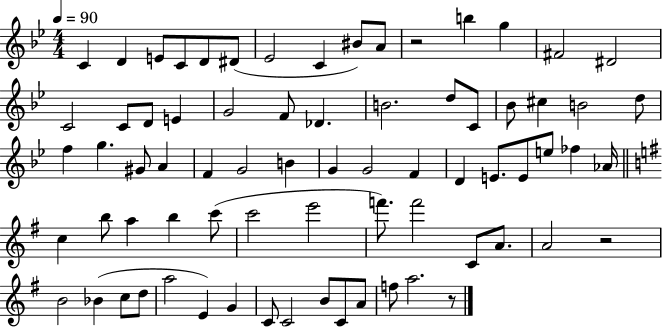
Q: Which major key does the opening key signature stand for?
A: Bb major